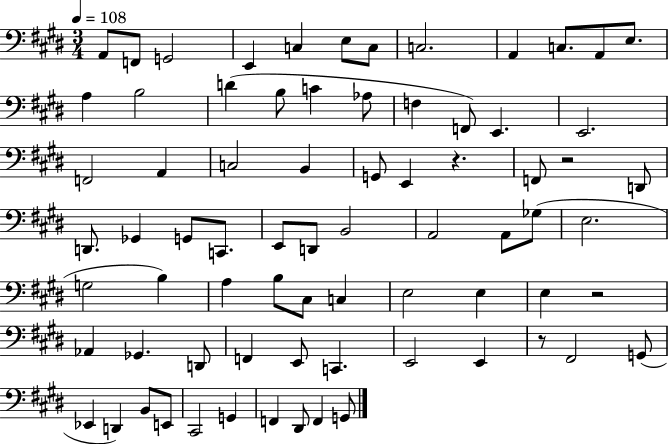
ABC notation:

X:1
T:
M:3/4
L:1/8
Q:1/4=108
K:E clef=bass
A,, =F,, =G,,4 | E,,2 =C,2 E, =C, | =C,6 | A,,2 =C,3/2 A,, E,3/2 |
A,2 B,4 | (=D2 B, =C2 _A, | =F,2 =F,,) E,,3 | E,,6 |
=F,,4 A,,2 | =C,4 B,,2 | =G,, E,,2 z3 | =F,, z4 =D,, |
=D,,3/2 _G,,2 =G,, =C,,3/2 | E,, =D,, B,,4 | A,,4 A,, (_G, | E,6 |
=G,4 B,2) | A,2 B, C, =C,2 | E,4 E,2 | E,2 z4 |
_A,,2 _G,,3 =D,, | =F,,2 E,, =C,,3 | E,,4 E,,2 | z F,,4 (=G,, |
_E,,2 =D,,2) B,, =E,, | C,,4 =G,,2 | =F,,2 D,, =F,,2 =G,, |]